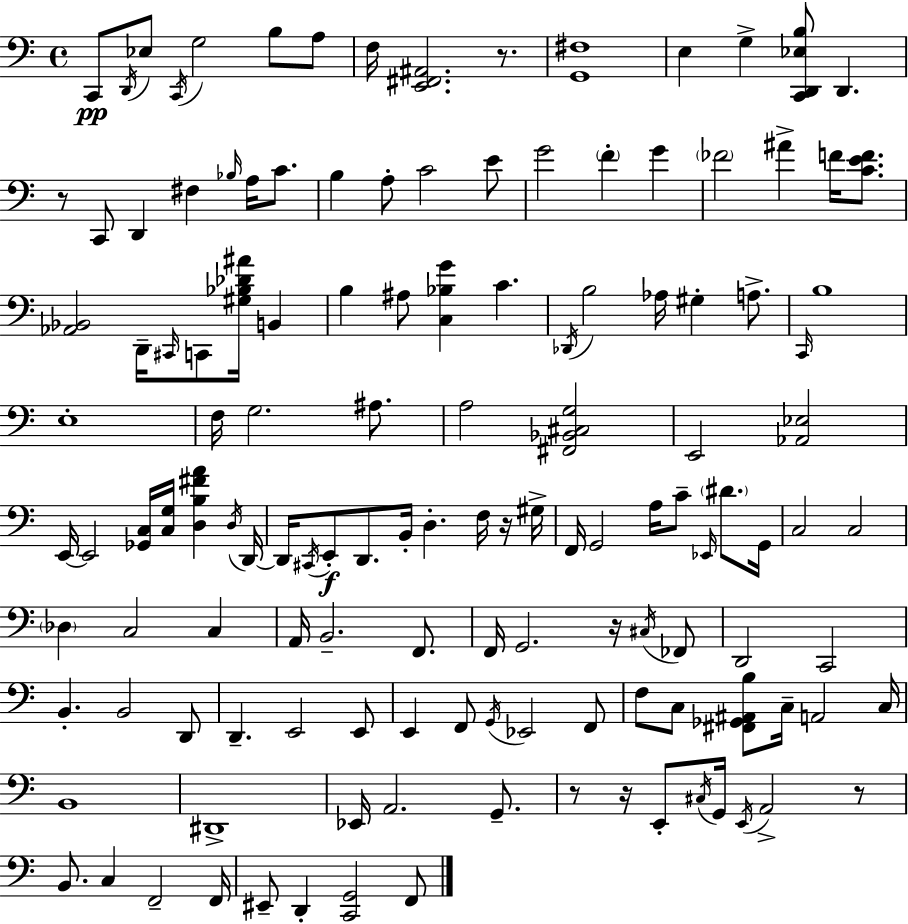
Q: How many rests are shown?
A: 7